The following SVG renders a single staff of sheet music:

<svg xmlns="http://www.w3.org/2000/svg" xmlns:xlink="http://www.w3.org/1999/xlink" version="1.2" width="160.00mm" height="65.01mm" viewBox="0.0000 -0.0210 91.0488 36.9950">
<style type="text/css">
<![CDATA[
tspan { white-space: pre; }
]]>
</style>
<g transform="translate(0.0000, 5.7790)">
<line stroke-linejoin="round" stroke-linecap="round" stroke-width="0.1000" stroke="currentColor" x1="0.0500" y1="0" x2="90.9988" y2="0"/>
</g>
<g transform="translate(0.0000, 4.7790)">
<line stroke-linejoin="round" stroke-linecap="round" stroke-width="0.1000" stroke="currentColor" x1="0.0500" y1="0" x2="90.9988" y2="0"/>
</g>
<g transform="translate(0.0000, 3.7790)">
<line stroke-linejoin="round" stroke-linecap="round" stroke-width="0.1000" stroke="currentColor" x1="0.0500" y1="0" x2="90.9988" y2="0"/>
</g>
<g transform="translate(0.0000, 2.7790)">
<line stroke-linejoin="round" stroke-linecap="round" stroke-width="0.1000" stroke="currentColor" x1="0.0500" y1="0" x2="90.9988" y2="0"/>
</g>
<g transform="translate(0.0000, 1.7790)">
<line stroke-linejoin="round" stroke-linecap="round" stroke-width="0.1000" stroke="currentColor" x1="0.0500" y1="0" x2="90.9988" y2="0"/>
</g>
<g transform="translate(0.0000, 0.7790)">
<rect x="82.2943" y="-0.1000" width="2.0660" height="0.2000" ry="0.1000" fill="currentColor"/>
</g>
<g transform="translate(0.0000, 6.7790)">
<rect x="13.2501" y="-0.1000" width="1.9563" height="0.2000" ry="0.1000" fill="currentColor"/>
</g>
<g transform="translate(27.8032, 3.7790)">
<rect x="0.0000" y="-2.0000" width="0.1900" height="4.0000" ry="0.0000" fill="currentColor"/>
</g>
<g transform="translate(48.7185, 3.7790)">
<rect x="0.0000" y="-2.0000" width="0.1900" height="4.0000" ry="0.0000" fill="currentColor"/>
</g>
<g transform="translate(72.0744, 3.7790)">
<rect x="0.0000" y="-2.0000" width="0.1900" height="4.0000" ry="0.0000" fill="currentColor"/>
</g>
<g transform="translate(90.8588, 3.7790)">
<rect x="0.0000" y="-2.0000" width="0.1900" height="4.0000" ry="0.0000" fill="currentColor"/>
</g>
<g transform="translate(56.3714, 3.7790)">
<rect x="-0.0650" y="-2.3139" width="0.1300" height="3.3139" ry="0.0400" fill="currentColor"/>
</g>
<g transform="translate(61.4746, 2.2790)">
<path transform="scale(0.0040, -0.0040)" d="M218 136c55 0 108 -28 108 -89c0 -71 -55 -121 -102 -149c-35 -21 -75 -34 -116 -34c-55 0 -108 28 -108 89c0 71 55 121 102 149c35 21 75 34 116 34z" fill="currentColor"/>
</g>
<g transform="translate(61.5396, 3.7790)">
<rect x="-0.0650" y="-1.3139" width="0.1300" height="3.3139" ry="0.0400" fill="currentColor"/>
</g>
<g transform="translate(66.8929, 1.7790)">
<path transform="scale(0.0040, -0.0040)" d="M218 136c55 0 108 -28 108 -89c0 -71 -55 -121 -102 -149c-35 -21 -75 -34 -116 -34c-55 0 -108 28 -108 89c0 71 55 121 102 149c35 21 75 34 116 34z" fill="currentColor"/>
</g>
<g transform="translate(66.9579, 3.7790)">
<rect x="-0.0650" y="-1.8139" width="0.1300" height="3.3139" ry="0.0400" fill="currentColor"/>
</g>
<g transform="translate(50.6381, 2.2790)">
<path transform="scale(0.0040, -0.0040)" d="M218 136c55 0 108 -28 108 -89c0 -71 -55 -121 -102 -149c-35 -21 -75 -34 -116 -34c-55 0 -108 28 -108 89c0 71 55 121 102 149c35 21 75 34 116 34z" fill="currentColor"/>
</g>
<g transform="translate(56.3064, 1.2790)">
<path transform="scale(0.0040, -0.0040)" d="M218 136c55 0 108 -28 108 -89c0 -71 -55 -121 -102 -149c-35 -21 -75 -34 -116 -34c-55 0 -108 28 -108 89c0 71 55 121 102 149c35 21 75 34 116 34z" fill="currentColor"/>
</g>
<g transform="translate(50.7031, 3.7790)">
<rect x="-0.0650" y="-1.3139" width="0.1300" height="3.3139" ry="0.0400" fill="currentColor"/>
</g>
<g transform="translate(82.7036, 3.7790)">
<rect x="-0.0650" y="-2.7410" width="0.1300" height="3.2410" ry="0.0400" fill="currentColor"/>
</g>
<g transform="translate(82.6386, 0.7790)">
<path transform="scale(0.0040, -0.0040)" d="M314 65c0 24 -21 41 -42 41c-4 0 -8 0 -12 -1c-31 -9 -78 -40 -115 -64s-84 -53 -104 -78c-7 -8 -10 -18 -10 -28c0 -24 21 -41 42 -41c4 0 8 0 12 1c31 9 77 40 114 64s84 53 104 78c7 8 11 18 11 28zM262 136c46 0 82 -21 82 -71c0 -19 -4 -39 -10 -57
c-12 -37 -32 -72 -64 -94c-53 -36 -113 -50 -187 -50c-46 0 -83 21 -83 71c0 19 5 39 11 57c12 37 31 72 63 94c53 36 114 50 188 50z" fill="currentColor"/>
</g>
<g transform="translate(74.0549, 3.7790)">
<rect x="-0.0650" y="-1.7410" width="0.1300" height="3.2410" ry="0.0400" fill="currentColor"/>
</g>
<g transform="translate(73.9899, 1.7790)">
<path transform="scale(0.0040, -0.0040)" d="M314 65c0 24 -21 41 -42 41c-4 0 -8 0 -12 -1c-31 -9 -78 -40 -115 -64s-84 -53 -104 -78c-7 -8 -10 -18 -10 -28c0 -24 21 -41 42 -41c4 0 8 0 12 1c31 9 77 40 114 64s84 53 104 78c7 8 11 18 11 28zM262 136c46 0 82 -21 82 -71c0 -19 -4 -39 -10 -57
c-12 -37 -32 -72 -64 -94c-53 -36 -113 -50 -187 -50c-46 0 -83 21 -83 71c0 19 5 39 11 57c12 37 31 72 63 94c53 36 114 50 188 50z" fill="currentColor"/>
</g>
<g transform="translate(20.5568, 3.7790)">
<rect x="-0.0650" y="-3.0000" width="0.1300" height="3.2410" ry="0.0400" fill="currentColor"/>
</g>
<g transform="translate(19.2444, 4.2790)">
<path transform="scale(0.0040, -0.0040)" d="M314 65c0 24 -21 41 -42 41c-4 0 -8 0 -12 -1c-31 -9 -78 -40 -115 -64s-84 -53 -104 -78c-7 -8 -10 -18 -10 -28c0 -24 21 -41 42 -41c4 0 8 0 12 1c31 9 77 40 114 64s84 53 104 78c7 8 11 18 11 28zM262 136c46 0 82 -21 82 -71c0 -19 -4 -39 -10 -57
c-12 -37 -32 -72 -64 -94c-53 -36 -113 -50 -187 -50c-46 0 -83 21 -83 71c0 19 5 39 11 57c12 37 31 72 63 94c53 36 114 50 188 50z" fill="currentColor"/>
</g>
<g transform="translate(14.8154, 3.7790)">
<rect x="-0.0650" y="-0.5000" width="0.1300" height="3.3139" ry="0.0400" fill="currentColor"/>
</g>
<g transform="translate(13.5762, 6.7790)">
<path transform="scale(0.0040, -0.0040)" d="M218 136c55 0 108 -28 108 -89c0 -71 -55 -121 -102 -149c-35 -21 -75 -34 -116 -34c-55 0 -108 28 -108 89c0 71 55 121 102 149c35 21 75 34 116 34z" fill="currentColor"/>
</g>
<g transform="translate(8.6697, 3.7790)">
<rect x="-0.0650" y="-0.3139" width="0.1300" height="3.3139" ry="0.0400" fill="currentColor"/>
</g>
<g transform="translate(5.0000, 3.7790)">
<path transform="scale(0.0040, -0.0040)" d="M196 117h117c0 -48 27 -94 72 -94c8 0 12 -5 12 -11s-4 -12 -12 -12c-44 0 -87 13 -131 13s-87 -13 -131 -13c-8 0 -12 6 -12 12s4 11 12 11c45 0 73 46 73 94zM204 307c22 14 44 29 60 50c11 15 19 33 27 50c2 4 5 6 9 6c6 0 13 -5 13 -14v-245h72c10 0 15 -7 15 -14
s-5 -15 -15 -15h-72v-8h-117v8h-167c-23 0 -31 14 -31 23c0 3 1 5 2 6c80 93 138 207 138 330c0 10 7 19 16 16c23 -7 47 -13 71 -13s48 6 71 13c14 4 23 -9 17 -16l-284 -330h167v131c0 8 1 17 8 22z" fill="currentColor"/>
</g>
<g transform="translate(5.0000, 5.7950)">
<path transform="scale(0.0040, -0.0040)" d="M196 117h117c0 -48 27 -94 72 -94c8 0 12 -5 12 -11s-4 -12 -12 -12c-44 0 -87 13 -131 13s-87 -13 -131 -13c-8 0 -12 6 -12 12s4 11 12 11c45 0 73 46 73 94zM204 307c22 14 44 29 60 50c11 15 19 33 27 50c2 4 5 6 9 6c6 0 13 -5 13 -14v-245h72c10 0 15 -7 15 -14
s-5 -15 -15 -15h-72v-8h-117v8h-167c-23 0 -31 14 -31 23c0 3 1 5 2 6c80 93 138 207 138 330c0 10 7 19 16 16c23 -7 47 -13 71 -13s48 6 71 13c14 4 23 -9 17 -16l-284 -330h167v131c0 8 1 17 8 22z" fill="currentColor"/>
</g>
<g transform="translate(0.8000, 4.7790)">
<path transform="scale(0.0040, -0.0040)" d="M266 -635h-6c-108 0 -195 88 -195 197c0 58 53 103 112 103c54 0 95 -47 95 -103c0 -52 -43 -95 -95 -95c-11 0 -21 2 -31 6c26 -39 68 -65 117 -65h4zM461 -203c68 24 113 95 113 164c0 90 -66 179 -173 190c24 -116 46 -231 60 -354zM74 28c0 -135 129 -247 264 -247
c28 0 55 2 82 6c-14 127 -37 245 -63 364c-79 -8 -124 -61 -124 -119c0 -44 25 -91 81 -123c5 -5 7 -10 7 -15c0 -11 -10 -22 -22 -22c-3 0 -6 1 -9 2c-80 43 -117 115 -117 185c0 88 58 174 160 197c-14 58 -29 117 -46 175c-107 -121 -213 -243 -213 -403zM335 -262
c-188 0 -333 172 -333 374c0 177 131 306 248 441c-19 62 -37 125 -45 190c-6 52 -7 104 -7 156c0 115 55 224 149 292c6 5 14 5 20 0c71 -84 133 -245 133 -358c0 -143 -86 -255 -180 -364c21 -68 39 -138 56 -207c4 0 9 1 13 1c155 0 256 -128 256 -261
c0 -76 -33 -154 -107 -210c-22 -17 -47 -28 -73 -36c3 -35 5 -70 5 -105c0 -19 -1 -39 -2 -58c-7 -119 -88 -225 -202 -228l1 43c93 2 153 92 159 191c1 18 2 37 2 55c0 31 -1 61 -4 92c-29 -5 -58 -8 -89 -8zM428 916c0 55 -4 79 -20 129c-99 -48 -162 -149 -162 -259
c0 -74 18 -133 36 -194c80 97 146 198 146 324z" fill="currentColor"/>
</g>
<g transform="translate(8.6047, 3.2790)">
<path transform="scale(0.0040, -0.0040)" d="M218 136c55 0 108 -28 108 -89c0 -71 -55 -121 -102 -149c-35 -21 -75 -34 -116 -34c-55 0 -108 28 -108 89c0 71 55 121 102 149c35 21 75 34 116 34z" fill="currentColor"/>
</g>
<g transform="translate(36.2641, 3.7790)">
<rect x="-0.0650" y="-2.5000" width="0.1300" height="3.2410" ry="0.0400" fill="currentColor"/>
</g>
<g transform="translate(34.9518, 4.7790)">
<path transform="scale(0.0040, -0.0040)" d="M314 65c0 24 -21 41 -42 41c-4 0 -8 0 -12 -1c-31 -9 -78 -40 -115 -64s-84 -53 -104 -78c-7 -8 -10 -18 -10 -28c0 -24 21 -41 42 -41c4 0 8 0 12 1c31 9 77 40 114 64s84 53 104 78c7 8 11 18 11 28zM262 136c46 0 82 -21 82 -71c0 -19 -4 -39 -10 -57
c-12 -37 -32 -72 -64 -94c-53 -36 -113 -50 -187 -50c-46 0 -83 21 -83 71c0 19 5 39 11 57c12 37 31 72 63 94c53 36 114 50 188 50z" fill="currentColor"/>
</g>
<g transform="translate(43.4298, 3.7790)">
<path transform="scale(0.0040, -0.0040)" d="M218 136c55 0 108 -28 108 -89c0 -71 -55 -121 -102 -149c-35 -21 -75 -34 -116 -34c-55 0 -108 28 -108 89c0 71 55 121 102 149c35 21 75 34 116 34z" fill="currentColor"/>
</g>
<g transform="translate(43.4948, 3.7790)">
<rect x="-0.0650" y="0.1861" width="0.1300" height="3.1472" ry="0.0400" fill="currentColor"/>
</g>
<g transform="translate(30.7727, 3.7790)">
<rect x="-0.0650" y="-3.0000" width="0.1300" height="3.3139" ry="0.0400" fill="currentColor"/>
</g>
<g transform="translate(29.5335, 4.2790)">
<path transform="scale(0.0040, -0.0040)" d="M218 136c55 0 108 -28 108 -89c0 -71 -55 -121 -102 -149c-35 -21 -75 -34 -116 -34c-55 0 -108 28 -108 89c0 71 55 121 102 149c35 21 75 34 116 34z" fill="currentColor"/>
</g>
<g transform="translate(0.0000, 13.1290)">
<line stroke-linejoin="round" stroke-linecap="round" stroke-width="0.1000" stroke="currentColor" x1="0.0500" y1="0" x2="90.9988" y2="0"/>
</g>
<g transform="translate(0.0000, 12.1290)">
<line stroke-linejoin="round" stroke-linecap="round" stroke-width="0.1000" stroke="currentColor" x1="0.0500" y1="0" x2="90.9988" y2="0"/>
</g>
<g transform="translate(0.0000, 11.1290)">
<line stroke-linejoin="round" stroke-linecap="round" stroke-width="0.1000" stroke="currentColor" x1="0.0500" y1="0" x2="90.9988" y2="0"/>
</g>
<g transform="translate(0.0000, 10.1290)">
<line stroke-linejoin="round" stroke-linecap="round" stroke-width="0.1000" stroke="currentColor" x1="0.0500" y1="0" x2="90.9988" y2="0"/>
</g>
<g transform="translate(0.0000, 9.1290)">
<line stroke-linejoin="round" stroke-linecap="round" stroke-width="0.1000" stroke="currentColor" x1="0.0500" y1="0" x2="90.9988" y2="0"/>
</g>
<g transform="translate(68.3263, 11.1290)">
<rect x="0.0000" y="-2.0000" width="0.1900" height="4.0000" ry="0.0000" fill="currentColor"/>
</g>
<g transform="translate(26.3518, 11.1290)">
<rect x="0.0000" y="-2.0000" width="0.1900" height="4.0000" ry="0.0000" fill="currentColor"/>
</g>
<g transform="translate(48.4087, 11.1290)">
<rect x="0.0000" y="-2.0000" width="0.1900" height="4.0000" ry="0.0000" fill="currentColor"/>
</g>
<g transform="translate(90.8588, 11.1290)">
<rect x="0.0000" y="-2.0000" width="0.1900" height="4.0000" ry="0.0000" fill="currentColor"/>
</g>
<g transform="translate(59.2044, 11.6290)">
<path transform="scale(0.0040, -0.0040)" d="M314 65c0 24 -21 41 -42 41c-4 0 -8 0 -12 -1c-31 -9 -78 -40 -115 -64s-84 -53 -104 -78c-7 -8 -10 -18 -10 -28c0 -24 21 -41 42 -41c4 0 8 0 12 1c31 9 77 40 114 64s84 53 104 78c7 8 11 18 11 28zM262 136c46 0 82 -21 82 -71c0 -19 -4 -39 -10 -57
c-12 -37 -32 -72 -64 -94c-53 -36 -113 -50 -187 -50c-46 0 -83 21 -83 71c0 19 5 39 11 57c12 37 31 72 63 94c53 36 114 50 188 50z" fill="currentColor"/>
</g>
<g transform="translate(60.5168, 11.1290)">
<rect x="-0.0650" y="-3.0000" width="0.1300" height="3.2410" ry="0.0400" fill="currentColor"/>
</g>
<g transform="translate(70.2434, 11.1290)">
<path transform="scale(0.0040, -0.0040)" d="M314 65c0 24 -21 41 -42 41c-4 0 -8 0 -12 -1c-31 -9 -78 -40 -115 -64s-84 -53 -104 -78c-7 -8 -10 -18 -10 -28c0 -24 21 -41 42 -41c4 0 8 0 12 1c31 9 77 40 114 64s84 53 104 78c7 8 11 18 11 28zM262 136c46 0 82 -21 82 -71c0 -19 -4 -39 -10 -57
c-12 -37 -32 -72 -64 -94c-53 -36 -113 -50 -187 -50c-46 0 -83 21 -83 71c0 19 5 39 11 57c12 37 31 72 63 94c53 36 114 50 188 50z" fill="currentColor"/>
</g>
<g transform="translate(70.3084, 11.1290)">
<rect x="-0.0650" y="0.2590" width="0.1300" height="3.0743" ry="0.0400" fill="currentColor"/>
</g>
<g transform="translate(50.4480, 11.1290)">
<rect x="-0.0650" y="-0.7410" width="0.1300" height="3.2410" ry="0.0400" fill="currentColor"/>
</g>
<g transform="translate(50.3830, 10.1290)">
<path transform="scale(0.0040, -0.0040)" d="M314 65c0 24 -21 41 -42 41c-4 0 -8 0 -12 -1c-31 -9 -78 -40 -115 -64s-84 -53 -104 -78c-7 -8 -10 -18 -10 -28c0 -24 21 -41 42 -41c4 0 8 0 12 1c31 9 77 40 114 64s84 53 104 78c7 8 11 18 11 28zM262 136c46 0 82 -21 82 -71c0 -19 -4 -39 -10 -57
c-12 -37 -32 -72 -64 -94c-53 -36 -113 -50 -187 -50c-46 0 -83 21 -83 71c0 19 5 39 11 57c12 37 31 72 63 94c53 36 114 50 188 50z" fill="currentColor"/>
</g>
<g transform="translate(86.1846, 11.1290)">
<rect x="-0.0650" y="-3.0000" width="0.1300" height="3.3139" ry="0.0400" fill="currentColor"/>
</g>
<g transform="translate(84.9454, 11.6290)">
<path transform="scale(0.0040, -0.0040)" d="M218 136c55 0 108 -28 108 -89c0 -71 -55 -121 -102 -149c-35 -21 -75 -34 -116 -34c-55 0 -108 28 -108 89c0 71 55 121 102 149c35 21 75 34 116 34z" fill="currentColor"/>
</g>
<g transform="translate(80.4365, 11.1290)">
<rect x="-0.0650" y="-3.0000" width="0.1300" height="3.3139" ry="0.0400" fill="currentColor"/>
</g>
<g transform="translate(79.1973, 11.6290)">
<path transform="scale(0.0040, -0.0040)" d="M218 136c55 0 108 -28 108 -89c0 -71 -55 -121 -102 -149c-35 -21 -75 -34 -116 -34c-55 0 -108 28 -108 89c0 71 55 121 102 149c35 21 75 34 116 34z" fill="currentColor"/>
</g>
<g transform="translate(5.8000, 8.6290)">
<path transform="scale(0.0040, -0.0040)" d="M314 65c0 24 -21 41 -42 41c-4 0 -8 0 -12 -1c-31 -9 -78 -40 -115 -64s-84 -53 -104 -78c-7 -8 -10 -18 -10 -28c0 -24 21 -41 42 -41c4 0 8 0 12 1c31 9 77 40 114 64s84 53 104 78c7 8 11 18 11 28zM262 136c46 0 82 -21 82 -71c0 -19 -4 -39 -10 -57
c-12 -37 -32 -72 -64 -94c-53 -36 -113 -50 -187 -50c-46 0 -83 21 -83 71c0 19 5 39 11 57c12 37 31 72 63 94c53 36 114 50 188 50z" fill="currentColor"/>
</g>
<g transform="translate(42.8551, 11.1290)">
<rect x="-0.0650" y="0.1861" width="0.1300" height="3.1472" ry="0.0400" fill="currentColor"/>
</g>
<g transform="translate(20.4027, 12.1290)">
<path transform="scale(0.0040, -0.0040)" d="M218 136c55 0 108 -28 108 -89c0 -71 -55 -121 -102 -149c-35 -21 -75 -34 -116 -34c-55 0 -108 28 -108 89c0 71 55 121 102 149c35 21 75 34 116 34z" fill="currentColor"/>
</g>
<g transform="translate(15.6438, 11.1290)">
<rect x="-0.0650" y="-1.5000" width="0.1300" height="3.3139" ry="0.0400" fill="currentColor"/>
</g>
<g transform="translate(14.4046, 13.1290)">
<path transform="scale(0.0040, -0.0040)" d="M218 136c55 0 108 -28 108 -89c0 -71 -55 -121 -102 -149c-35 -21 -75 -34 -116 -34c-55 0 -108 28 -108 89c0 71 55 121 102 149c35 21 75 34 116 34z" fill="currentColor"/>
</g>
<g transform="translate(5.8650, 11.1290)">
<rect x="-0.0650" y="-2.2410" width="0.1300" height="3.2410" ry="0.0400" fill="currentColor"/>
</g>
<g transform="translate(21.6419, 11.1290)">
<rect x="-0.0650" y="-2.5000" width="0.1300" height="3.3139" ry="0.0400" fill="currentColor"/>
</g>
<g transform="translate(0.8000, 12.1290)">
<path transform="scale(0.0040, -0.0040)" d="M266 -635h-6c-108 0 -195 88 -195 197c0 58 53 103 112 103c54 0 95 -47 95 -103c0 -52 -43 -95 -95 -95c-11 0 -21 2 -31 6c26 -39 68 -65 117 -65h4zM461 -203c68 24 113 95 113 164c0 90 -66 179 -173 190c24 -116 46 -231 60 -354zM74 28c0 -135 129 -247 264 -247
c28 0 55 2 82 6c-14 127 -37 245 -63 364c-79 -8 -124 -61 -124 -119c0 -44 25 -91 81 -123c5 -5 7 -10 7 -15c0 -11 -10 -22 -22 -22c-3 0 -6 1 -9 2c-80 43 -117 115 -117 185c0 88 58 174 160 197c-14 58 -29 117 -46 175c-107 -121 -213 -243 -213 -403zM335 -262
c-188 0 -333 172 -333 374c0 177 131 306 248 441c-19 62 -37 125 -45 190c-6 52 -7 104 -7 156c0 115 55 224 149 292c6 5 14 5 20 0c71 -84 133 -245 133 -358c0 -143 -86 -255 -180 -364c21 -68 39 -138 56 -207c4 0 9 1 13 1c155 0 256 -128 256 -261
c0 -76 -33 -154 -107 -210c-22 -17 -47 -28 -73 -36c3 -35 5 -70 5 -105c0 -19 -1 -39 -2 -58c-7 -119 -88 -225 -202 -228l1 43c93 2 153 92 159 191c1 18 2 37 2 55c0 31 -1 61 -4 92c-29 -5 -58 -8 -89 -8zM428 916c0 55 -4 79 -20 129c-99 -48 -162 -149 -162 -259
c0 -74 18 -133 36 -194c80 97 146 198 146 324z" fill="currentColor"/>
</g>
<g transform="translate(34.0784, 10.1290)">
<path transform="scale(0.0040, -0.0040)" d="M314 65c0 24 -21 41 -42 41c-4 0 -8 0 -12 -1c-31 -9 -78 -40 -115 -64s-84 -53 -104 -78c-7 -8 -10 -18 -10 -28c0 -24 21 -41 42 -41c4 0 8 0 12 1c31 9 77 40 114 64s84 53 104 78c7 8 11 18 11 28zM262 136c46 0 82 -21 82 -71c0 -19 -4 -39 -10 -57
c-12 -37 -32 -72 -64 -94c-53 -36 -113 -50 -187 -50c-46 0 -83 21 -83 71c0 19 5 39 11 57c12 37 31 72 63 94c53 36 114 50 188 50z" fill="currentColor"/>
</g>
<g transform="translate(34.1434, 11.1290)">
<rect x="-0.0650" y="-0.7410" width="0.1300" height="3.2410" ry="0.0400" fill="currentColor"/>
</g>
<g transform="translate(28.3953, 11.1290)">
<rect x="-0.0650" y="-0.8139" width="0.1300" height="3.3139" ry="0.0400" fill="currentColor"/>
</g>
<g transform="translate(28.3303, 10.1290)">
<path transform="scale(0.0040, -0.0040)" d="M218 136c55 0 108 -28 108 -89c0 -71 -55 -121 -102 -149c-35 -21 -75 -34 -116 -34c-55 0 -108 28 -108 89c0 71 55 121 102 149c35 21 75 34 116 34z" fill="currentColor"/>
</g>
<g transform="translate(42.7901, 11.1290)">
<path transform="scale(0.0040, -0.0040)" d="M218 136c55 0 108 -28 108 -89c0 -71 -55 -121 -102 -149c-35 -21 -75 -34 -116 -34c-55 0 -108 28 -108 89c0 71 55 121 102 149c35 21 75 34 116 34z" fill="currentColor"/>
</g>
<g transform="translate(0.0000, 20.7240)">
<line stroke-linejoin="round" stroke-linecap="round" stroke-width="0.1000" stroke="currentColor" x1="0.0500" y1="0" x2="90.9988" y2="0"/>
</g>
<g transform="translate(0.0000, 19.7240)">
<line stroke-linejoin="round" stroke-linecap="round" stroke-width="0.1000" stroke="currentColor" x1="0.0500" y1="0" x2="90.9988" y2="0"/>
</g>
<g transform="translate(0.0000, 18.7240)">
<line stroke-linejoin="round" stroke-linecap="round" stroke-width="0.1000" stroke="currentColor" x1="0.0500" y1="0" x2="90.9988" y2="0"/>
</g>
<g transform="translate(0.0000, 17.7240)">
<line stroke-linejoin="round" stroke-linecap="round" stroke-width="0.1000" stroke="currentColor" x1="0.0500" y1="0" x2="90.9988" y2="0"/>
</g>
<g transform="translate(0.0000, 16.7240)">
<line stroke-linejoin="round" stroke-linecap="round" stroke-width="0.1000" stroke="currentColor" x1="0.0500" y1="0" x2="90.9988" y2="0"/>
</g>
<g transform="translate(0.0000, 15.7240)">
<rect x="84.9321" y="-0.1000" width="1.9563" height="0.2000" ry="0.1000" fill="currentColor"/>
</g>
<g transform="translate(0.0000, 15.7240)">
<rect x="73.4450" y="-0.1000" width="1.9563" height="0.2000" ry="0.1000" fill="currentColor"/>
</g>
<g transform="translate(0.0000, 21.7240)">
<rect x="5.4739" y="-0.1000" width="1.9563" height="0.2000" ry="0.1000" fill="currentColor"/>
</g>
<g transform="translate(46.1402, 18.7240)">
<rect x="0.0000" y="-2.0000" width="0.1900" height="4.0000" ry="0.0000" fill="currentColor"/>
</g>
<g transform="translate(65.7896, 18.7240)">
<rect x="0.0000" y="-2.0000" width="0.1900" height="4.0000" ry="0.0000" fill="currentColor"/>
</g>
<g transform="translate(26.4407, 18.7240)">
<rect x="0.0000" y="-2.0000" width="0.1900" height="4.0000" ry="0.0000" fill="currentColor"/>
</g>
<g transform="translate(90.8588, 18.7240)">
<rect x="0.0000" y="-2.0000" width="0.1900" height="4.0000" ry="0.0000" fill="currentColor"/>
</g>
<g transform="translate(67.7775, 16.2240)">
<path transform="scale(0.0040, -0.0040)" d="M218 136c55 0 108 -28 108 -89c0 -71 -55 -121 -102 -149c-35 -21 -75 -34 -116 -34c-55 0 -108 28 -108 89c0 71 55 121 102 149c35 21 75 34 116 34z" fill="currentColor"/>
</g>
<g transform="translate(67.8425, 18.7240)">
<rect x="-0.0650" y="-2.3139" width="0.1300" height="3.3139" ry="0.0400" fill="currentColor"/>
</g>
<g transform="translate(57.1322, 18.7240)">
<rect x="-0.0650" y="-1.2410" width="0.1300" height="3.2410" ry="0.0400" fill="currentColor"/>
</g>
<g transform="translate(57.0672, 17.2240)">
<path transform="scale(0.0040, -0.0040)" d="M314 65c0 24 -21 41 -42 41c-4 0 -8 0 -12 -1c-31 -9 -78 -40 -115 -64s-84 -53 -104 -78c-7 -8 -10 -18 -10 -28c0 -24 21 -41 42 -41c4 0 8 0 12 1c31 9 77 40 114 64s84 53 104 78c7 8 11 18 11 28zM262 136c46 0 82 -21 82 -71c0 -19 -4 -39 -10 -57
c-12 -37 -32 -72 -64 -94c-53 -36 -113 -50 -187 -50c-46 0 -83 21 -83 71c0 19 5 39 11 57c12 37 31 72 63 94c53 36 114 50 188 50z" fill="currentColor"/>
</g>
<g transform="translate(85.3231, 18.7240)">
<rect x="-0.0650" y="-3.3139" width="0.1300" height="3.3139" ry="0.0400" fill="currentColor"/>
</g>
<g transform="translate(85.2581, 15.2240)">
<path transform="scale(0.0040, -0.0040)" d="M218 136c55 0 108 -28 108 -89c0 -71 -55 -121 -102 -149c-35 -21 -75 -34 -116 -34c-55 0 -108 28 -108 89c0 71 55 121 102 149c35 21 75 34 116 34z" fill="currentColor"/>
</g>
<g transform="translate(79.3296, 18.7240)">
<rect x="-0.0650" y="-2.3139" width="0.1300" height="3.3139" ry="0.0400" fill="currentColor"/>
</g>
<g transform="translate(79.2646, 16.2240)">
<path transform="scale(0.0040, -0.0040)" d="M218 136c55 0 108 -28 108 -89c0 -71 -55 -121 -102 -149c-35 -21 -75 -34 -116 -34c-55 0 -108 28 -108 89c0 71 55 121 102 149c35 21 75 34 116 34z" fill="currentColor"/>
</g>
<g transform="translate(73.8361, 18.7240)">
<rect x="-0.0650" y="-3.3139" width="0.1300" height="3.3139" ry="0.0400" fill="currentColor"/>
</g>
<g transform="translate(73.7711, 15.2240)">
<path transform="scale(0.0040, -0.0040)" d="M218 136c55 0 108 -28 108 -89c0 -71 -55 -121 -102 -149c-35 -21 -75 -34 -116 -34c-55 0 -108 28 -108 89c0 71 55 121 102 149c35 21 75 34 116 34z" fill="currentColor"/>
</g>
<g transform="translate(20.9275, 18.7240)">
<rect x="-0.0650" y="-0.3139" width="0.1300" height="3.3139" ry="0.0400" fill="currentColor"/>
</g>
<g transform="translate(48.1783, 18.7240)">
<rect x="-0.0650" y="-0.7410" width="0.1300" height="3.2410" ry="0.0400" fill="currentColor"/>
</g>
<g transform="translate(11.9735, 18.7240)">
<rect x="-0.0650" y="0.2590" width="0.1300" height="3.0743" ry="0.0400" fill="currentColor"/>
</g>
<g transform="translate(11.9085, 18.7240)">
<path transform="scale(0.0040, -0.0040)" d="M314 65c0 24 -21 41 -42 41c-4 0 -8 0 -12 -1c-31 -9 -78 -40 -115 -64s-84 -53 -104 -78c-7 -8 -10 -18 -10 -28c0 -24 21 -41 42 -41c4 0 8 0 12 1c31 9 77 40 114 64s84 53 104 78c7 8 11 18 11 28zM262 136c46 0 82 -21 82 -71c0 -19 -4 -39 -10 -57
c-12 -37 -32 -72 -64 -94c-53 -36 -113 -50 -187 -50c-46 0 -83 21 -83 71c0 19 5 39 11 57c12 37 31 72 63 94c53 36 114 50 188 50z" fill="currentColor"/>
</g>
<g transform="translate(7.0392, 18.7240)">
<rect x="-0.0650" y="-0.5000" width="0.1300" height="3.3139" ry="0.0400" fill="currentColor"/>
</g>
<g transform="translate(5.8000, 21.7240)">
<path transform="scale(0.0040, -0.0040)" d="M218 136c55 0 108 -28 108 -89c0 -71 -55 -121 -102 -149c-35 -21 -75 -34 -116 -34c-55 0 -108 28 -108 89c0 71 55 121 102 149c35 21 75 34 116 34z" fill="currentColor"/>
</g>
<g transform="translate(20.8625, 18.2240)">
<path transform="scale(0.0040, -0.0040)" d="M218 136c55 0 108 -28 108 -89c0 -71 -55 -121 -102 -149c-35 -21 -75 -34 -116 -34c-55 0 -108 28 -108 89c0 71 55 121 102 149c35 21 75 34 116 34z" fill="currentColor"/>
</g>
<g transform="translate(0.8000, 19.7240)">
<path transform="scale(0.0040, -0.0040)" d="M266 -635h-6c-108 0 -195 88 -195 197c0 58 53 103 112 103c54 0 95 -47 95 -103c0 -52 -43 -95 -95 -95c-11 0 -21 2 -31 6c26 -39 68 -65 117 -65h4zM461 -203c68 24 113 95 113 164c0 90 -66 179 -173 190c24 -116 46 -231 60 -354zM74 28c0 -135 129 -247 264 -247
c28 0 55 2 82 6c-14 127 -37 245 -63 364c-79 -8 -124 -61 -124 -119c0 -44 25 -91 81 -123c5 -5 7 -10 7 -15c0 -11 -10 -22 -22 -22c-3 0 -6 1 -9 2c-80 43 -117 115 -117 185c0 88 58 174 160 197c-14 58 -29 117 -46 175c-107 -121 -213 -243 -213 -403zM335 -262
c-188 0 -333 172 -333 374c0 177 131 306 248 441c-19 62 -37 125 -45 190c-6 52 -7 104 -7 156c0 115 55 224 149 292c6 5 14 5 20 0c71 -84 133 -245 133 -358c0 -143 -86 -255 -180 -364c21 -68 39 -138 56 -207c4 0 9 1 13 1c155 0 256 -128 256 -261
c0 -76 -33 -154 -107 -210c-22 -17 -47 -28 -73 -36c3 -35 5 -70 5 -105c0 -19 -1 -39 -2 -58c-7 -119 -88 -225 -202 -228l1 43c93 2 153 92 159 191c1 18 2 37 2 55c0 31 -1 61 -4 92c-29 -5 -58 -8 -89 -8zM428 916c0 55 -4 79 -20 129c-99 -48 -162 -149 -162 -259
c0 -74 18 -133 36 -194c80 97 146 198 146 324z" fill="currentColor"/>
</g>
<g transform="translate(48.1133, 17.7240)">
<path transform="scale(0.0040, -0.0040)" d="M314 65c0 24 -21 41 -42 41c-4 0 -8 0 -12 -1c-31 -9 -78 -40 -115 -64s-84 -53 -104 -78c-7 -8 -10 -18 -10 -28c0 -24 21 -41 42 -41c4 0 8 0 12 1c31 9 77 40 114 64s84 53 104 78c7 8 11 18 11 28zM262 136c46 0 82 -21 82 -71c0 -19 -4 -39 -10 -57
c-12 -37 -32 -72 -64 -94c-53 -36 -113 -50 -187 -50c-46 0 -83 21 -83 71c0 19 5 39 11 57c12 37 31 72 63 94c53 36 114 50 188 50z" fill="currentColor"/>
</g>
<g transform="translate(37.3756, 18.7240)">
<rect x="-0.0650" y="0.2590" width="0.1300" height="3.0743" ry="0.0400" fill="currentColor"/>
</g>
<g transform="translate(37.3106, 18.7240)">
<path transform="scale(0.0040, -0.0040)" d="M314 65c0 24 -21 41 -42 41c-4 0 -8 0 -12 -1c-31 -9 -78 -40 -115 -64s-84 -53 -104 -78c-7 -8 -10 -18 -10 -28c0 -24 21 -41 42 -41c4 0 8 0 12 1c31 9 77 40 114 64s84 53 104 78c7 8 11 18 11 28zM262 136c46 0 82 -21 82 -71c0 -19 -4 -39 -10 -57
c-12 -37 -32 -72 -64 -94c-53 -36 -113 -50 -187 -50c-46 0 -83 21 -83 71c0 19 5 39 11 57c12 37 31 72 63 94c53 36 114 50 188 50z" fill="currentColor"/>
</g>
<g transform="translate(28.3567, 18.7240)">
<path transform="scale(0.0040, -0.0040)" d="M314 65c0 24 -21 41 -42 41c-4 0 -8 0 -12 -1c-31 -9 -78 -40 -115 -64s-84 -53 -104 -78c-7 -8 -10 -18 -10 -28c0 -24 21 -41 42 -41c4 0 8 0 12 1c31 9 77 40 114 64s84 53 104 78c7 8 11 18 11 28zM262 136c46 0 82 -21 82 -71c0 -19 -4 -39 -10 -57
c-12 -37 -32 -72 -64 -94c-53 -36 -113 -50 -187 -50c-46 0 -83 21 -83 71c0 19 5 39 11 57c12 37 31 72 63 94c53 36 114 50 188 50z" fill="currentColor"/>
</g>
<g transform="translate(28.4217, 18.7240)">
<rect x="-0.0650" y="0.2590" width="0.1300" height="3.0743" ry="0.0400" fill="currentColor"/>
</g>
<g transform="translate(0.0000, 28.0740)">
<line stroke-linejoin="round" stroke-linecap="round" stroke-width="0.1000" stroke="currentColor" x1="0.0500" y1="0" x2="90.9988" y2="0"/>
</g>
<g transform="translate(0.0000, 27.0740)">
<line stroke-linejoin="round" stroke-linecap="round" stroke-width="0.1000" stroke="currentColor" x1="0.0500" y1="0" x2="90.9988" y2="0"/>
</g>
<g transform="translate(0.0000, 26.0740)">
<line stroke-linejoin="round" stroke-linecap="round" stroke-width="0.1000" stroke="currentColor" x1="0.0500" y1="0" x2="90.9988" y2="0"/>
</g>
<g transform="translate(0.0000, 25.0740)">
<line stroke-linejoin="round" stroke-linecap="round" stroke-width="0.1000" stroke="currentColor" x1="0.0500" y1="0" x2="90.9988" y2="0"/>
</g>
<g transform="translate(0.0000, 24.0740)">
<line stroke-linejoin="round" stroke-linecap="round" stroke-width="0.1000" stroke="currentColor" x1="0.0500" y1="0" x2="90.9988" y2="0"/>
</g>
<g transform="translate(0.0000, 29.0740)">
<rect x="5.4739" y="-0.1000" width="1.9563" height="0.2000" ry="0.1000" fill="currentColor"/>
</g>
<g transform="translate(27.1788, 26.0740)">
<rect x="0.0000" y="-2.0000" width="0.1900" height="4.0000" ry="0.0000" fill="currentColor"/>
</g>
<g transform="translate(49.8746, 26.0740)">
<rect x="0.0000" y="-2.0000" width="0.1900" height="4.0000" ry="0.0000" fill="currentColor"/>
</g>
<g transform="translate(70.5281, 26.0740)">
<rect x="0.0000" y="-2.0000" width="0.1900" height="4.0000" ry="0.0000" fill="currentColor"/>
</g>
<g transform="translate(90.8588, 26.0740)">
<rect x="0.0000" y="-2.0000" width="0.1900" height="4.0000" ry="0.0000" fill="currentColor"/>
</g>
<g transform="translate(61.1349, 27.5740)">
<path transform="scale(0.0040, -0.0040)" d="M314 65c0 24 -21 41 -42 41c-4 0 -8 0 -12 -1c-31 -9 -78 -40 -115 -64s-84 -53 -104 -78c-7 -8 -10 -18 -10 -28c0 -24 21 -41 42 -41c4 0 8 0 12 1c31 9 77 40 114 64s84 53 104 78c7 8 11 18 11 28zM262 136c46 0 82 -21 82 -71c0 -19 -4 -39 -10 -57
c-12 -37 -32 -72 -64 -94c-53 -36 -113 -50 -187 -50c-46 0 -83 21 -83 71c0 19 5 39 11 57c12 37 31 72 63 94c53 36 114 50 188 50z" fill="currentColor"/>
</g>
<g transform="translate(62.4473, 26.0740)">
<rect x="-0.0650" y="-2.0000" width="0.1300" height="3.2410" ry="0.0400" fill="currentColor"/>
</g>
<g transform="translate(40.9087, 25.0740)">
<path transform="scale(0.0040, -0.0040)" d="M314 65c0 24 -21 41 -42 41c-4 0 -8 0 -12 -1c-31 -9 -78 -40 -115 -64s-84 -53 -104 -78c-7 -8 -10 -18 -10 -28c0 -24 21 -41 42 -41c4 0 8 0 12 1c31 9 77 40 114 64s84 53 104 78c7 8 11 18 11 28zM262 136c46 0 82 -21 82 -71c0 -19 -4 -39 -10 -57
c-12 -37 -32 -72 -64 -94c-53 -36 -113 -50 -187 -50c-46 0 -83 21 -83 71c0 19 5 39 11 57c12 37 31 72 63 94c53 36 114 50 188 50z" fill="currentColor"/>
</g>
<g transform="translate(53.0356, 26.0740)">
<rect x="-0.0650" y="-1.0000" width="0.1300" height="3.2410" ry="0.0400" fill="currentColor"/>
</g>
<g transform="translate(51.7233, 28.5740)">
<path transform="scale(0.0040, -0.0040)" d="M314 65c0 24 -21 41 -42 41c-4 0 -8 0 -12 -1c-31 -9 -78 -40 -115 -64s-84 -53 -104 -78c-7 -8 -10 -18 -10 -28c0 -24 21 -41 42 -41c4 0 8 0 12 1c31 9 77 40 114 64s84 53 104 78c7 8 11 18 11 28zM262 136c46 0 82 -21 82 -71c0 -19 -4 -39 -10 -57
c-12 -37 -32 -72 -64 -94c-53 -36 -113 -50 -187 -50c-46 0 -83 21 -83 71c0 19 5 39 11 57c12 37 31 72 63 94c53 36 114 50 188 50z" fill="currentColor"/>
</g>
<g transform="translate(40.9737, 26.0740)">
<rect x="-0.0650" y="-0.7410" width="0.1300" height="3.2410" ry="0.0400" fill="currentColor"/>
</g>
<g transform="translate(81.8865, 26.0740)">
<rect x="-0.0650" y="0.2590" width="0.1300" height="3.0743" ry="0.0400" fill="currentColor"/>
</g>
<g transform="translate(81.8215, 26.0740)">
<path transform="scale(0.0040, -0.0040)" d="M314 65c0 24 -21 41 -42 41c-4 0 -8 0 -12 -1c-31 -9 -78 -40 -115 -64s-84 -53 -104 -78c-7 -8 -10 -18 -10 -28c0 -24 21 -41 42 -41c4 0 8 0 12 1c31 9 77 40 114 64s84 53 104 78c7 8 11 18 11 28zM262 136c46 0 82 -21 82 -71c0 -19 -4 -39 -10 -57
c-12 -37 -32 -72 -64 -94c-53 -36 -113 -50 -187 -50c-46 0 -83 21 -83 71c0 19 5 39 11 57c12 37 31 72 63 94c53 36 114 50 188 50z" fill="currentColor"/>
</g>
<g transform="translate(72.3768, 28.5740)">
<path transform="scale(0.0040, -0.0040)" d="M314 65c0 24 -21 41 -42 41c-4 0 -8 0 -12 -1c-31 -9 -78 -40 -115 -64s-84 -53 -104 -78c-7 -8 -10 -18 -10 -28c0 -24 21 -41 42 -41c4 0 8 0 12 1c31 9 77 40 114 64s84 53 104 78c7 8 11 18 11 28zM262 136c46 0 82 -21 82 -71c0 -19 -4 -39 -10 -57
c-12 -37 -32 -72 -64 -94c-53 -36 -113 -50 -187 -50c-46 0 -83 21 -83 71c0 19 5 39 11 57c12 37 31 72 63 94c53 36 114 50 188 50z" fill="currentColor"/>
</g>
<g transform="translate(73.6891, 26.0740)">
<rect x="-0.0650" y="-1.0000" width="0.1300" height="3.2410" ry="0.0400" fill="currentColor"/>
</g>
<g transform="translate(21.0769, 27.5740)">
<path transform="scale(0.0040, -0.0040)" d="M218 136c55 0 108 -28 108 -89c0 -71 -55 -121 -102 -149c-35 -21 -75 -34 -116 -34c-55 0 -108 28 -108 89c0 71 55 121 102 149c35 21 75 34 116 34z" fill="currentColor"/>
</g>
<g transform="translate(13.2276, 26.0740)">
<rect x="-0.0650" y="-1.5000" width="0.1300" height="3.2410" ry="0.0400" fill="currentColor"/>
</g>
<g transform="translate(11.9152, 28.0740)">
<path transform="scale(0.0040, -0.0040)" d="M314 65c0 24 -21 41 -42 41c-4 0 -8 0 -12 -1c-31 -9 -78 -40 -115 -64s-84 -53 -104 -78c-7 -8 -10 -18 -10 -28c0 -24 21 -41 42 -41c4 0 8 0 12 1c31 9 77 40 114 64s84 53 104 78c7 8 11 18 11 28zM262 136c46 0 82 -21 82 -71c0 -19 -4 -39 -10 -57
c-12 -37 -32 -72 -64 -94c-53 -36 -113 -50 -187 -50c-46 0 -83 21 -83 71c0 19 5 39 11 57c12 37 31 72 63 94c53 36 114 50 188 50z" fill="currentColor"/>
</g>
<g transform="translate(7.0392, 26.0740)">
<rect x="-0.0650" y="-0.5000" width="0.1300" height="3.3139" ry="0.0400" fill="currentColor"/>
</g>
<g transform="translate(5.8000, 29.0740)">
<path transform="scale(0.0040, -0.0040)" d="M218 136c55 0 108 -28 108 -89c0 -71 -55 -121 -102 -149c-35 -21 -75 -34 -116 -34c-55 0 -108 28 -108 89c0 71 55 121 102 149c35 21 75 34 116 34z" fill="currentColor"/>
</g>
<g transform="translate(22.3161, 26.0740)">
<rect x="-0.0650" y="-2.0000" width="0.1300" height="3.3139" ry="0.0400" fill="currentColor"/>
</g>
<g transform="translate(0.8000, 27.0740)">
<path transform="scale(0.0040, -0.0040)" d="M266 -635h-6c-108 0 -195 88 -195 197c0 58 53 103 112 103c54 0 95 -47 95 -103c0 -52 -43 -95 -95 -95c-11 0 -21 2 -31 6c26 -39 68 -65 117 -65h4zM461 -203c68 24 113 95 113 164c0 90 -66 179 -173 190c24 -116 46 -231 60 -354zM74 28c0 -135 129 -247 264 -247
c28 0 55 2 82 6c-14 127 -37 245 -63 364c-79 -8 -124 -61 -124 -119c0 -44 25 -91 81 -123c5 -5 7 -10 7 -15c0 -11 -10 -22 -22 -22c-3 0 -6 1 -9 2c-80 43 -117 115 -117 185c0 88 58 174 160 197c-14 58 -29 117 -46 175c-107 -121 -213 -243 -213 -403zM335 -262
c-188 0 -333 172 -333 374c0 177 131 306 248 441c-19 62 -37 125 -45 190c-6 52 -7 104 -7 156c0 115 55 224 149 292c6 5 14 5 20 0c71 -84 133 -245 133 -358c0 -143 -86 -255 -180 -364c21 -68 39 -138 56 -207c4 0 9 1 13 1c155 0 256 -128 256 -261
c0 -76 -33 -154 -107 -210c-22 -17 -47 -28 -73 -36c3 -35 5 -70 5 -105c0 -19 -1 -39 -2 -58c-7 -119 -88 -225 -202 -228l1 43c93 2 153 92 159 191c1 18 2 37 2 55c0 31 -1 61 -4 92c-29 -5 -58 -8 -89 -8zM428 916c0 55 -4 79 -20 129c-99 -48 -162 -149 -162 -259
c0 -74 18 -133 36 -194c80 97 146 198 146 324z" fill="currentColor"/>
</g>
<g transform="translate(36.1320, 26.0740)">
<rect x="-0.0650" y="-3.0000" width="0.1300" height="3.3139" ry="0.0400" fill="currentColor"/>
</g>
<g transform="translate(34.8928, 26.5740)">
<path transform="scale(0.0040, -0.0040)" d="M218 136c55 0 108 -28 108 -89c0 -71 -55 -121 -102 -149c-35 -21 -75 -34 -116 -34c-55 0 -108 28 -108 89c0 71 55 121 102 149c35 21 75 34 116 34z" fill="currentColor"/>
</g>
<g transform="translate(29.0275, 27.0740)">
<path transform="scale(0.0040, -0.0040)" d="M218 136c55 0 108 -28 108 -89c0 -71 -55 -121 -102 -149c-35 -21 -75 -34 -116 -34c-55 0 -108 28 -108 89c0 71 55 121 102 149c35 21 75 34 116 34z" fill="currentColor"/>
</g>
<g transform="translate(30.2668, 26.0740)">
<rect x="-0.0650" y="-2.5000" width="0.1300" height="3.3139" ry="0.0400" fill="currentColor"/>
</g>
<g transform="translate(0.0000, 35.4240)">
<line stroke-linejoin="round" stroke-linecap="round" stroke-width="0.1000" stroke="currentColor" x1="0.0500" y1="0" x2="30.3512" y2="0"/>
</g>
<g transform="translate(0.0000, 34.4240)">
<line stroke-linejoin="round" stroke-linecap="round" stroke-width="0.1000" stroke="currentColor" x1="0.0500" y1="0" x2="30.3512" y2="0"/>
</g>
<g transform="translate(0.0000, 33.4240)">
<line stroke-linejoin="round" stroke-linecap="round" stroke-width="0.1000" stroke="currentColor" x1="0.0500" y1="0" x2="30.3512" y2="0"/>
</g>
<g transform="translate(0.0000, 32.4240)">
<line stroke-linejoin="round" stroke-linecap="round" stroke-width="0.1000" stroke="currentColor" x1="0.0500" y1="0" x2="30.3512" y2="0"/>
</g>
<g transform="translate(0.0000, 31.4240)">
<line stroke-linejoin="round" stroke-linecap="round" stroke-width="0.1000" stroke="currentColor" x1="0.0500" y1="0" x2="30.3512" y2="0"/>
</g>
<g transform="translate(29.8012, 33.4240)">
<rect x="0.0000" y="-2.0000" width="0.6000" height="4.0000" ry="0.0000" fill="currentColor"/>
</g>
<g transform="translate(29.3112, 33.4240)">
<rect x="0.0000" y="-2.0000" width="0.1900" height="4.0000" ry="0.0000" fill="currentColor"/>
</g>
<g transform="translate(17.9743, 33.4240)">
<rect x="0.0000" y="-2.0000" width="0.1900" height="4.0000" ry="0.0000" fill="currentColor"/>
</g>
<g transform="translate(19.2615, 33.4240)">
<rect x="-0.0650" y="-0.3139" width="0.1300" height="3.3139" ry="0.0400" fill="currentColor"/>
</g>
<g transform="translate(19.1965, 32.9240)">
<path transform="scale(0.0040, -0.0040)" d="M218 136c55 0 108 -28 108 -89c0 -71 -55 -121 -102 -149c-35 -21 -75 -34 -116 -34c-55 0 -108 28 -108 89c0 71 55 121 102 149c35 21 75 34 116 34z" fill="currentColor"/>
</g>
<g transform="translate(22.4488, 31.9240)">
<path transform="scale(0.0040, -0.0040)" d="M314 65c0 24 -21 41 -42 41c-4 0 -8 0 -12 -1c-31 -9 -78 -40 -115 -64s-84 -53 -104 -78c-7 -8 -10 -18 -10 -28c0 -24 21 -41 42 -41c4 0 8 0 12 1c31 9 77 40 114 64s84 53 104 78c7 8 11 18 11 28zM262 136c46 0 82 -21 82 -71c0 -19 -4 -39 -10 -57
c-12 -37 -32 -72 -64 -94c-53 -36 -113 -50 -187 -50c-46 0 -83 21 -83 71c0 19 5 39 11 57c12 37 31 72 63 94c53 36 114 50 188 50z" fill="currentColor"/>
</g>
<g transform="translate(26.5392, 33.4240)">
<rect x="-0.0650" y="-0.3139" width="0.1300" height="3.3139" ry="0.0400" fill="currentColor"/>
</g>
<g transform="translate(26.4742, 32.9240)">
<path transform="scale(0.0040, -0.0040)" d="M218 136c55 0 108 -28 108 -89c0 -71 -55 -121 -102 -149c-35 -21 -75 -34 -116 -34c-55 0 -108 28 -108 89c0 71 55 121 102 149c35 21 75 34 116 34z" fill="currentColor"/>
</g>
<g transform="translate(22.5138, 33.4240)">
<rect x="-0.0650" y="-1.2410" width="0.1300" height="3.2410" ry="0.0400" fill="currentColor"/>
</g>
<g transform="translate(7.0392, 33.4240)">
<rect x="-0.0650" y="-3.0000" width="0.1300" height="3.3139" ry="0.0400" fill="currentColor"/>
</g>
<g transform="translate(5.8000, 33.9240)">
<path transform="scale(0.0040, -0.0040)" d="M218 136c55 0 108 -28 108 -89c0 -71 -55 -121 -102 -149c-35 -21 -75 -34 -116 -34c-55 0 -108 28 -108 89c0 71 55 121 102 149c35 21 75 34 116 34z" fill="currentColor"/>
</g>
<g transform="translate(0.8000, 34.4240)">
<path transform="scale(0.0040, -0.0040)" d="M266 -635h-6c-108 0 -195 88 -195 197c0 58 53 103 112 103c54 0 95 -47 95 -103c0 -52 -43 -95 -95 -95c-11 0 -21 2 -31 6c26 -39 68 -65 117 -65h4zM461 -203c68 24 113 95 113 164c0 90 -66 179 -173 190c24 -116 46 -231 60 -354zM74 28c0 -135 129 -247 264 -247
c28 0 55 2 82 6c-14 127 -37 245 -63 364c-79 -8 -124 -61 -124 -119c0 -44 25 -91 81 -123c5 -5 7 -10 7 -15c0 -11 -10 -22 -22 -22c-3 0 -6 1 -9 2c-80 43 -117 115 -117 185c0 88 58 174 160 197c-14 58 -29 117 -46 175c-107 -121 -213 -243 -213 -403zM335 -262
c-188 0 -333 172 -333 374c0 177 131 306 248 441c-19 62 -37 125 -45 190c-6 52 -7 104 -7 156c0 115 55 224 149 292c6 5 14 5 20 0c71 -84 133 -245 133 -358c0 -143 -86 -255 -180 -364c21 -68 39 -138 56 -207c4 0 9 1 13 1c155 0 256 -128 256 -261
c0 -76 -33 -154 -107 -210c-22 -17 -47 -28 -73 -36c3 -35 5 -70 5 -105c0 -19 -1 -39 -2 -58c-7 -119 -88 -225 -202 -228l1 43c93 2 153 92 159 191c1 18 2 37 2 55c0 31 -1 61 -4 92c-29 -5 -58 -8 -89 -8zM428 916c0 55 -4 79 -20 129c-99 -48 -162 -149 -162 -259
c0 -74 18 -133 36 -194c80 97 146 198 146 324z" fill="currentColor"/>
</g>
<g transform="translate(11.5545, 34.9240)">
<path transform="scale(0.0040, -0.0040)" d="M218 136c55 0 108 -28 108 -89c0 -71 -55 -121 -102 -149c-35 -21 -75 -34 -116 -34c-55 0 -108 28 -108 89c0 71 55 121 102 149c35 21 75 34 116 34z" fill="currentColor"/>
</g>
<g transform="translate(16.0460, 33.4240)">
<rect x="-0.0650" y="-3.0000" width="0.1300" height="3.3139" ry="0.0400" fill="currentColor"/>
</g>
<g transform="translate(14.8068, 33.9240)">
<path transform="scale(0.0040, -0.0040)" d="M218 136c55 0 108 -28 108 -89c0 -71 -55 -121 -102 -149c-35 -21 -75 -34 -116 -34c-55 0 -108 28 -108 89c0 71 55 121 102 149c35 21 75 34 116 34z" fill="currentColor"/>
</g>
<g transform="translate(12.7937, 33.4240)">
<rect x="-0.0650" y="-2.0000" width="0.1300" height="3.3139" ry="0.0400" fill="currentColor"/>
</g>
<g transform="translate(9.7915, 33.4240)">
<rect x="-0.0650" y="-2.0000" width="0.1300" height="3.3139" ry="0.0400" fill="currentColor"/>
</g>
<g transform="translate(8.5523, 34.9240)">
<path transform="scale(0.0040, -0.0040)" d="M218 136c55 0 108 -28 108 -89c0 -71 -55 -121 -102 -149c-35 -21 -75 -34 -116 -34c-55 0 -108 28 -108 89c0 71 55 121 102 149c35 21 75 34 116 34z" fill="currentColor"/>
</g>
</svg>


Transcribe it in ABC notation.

X:1
T:
M:4/4
L:1/8
K:C
c2 C2 A4 | A2 G4 B2 | e2 g2 e2 f2 | f4 a4 |
g4 E2 G2 | d2 d4 B2 | d4 A4 | B4 A2 A2 |
C2 B4 c2 | B4 B4 | d4 e4 | g2 b2 g2 b2 |
C2 E4 F2 | G2 A2 d4 | D4 F4 | D4 B4 |
A2 F2 F2 A2 | c2 e4 c2 |]